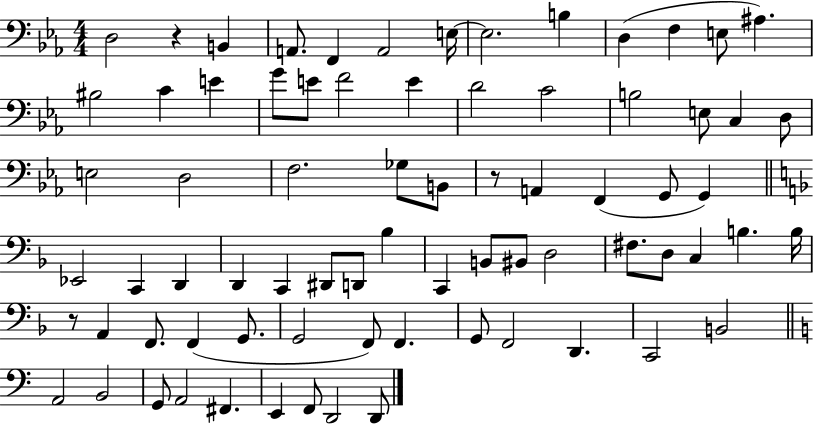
{
  \clef bass
  \numericTimeSignature
  \time 4/4
  \key ees \major
  d2 r4 b,4 | a,8. f,4 a,2 e16~ | e2. b4 | d4( f4 e8 ais4.) | \break bis2 c'4 e'4 | g'8 e'8 f'2 e'4 | d'2 c'2 | b2 e8 c4 d8 | \break e2 d2 | f2. ges8 b,8 | r8 a,4 f,4( g,8 g,4) | \bar "||" \break \key f \major ees,2 c,4 d,4 | d,4 c,4 dis,8 d,8 bes4 | c,4 b,8 bis,8 d2 | fis8. d8 c4 b4. b16 | \break r8 a,4 f,8. f,4( g,8. | g,2 f,8) f,4. | g,8 f,2 d,4. | c,2 b,2 | \break \bar "||" \break \key a \minor a,2 b,2 | g,8 a,2 fis,4. | e,4 f,8 d,2 d,8 | \bar "|."
}